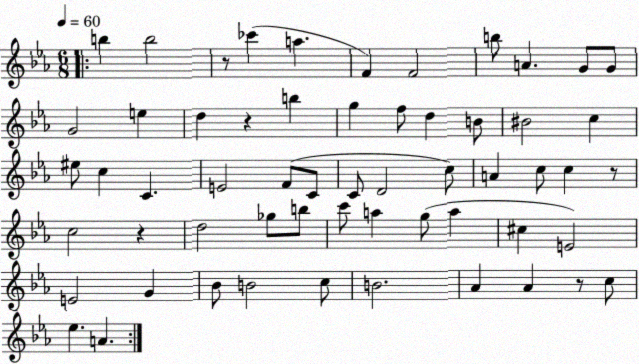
X:1
T:
M:6/8
L:1/8
Q:1/4=60
K:Eb
|: =b2 =b4 | z (_c'2 =a3 | F2) F4 | =b =A3 G G |
G4 =e2 | d2 z2 =b2 | g2 f d2 =B | ^B4 c2 |
^e c2 C3 | =E4 (F C | C D4 c) | =A2 c c2 z |
c4 z2 | d4 _g =b | c' =a2 (g =a2 | ^c2 =E4) |
=E4 G2 | B =B4 c | =B6 | A2 A2 z c |
e3 =A3 :|